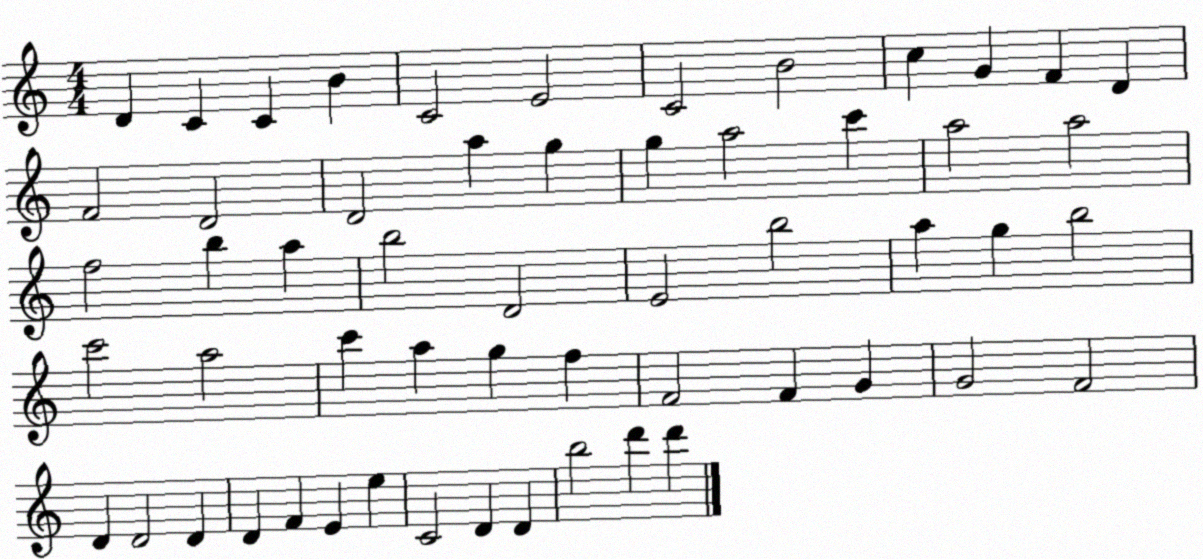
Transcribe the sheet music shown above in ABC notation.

X:1
T:
M:4/4
L:1/8
K:C
D2 C2 C2 B2 | C4 E4 | C4 B4 | c2 G2 F2 D2 |
F4 D4 | D4 a2 g2 | g2 a4 c'2 | a4 a4 |
f4 b2 a2 | b4 D4 | E4 b4 | a2 g2 b4 |
c'4 a4 | c'2 a2 g2 f2 | F4 F2 G2 | G4 F4 |
D2 D4 D2 | D2 F2 E2 e2 | C4 D2 D2 | b4 d'2 d'2 |]